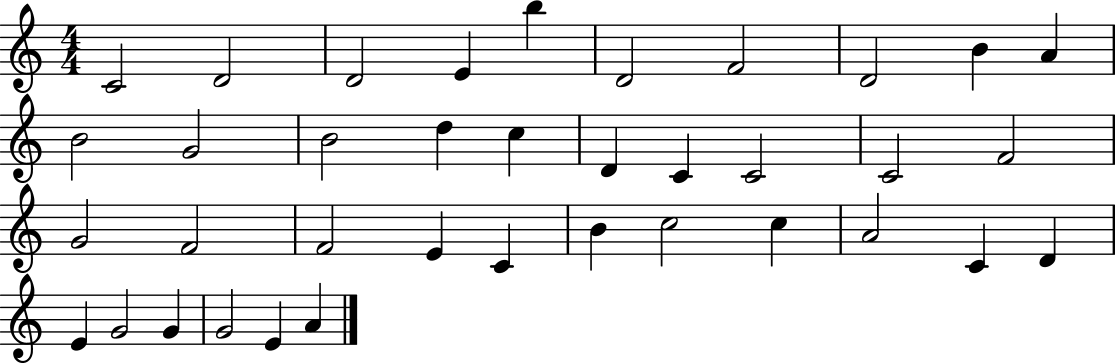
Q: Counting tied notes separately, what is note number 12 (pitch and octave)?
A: G4